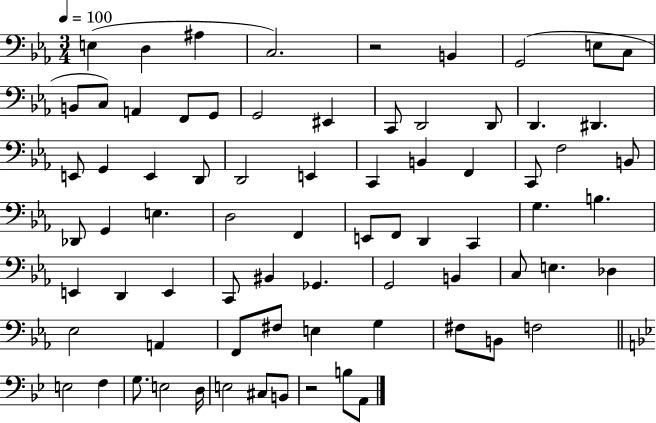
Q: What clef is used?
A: bass